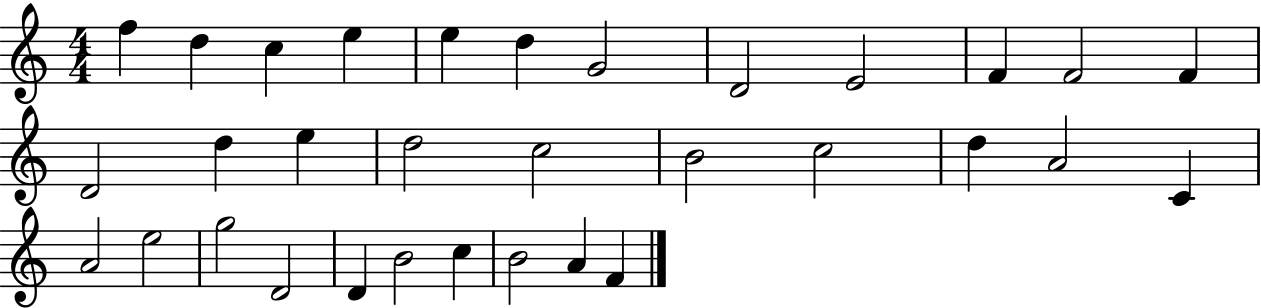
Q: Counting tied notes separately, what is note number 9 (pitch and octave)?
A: E4